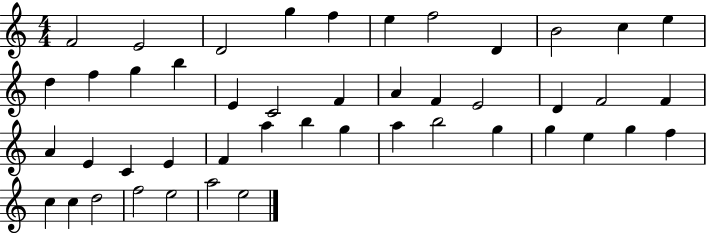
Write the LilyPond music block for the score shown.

{
  \clef treble
  \numericTimeSignature
  \time 4/4
  \key c \major
  f'2 e'2 | d'2 g''4 f''4 | e''4 f''2 d'4 | b'2 c''4 e''4 | \break d''4 f''4 g''4 b''4 | e'4 c'2 f'4 | a'4 f'4 e'2 | d'4 f'2 f'4 | \break a'4 e'4 c'4 e'4 | f'4 a''4 b''4 g''4 | a''4 b''2 g''4 | g''4 e''4 g''4 f''4 | \break c''4 c''4 d''2 | f''2 e''2 | a''2 e''2 | \bar "|."
}